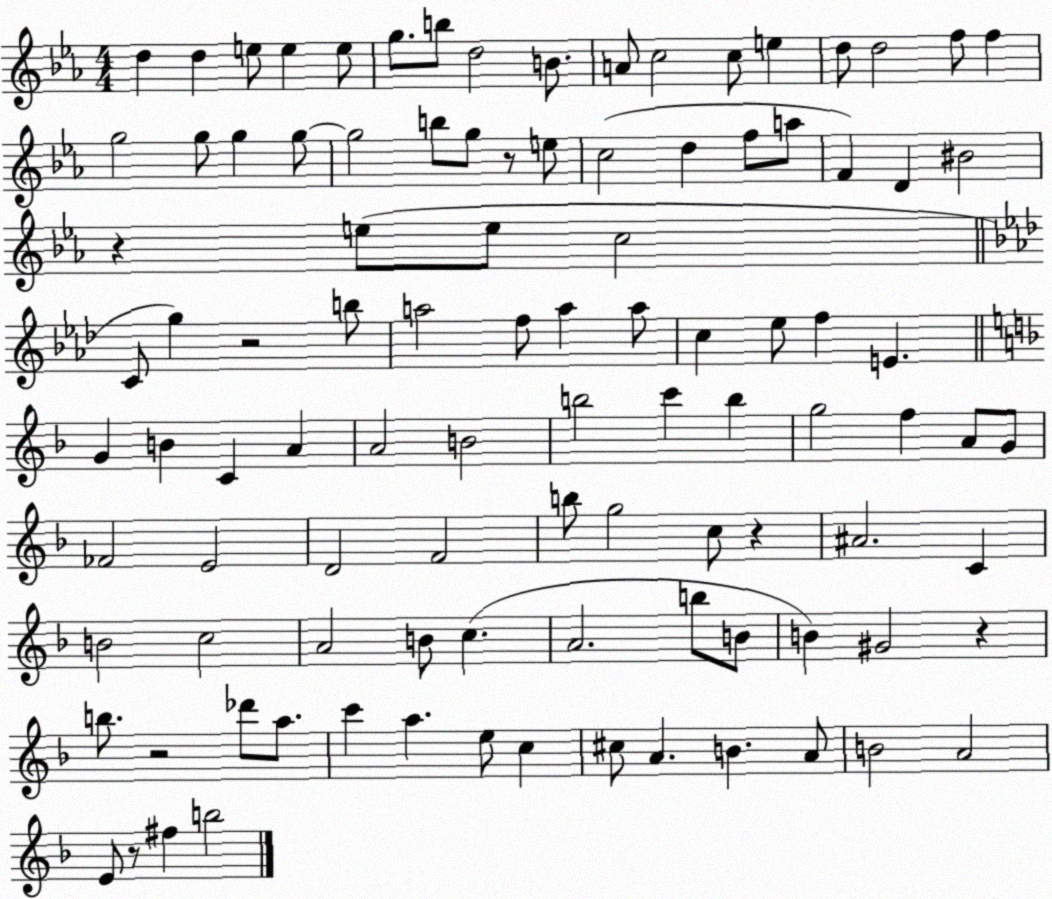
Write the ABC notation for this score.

X:1
T:
M:4/4
L:1/8
K:Eb
d2 d2 =e =e2 =e | g3/2 =b d4 =B3/2 | =A c4 c =e2 | d d4 f f2 |
g4 g g2 g- | g4 =b g z =e | (c4 d2 f =a | F2) D2 ^B4 |
z2 (=e =e c4 ||
K:Ab
C g2) z4 =b | =a4 f =a2 =a | c2 e f2 =E3 ||
K:F
G2 =B2 C2 A2 | A4 =B4 | =b4 c'2 =b2 | g4 f2 A G |
_F4 E4 | D4 F4 | =b g4 c z2 | ^A6 C2 |
=B4 c4 | A4 =B (c3 | A6 =b =B | =B2) ^G4 z2 |
=b3/2 z4 _d' a3/2 | c'2 a3 e c2 | ^c A3 =B3 A | =B4 A4 |
E z ^f2 =b4 |]